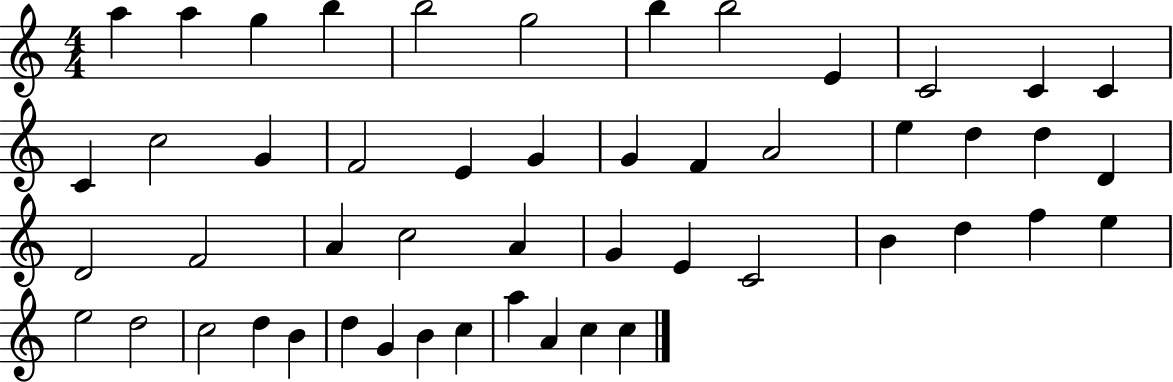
A5/q A5/q G5/q B5/q B5/h G5/h B5/q B5/h E4/q C4/h C4/q C4/q C4/q C5/h G4/q F4/h E4/q G4/q G4/q F4/q A4/h E5/q D5/q D5/q D4/q D4/h F4/h A4/q C5/h A4/q G4/q E4/q C4/h B4/q D5/q F5/q E5/q E5/h D5/h C5/h D5/q B4/q D5/q G4/q B4/q C5/q A5/q A4/q C5/q C5/q